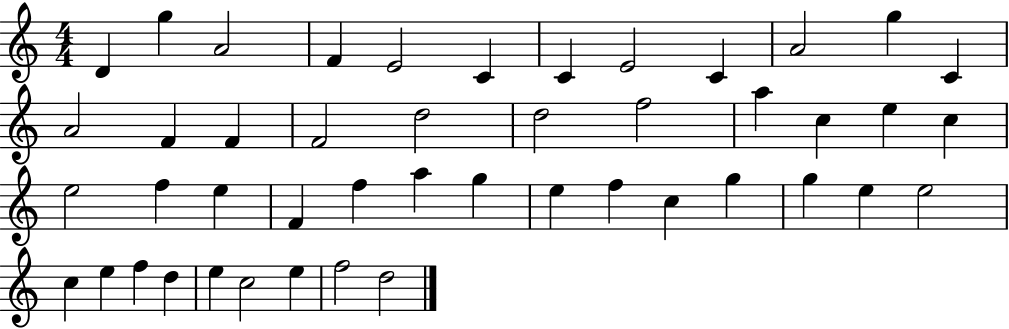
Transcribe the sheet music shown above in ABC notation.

X:1
T:
M:4/4
L:1/8
K:C
D2 g2 A4 | F2 E4 C2 | C2 E4 C2 | A4 g2 C2 |
A4 F2 F2 | F4 d4 | d4 f4 | a2 c2 e2 c2 |
e4 f2 e2 | F2 f2 a2 g2 | e2 f2 c2 g2 | g2 e2 e4 |
c2 e2 f2 d2 | e2 c4 e2 | f4 d4 |]